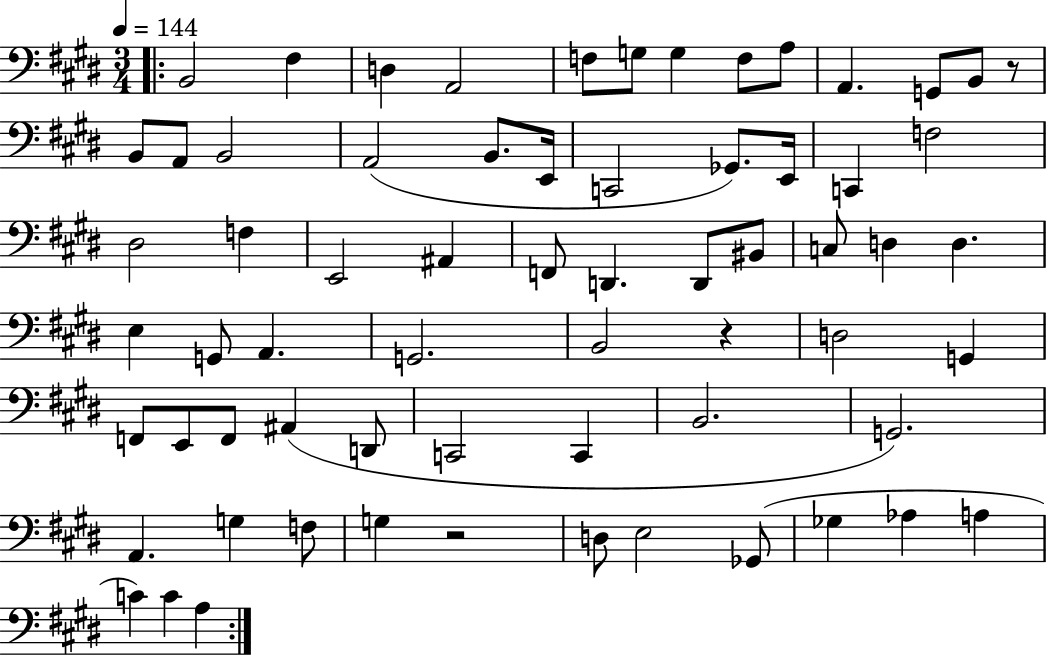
{
  \clef bass
  \numericTimeSignature
  \time 3/4
  \key e \major
  \tempo 4 = 144
  \repeat volta 2 { \bar ".|:" b,2 fis4 | d4 a,2 | f8 g8 g4 f8 a8 | a,4. g,8 b,8 r8 | \break b,8 a,8 b,2 | a,2( b,8. e,16 | c,2 ges,8.) e,16 | c,4 f2 | \break dis2 f4 | e,2 ais,4 | f,8 d,4. d,8 bis,8 | c8 d4 d4. | \break e4 g,8 a,4. | g,2. | b,2 r4 | d2 g,4 | \break f,8 e,8 f,8 ais,4( d,8 | c,2 c,4 | b,2. | g,2.) | \break a,4. g4 f8 | g4 r2 | d8 e2 ges,8( | ges4 aes4 a4 | \break c'4) c'4 a4 | }
}